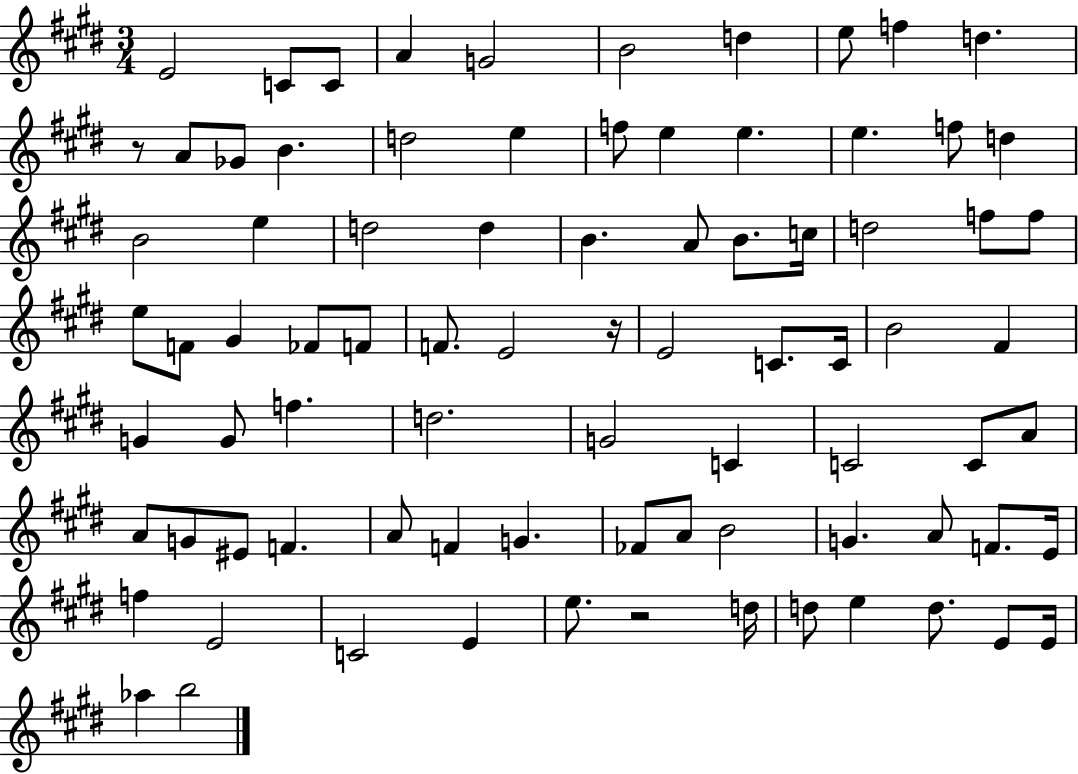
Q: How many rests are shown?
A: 3